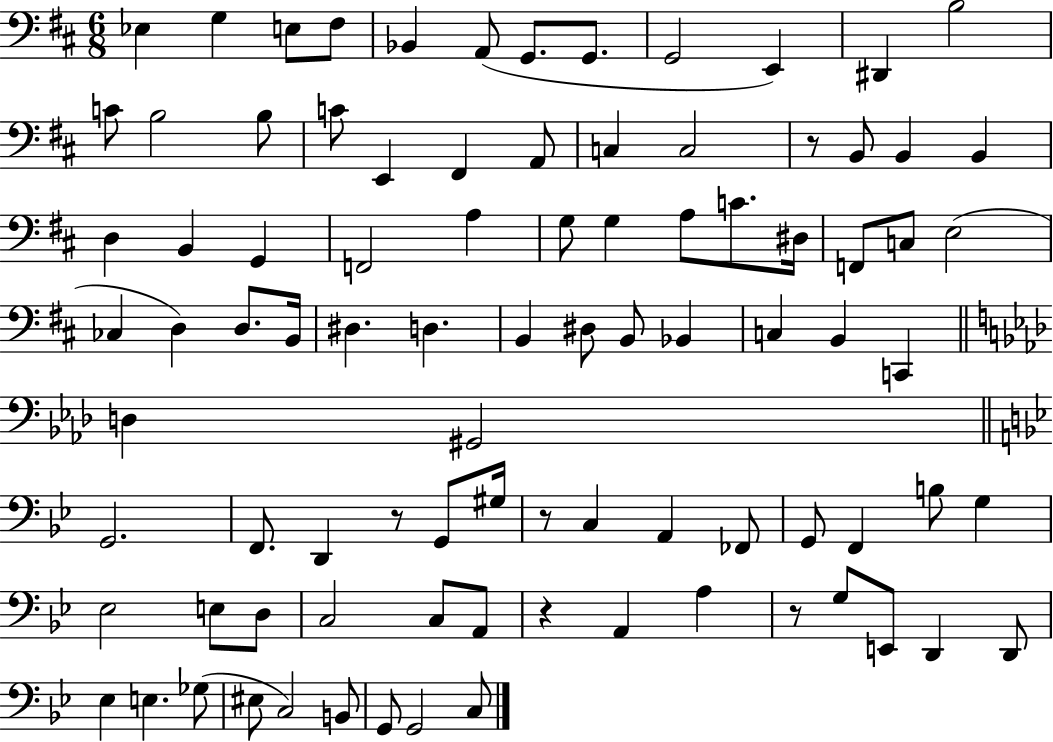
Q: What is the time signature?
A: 6/8